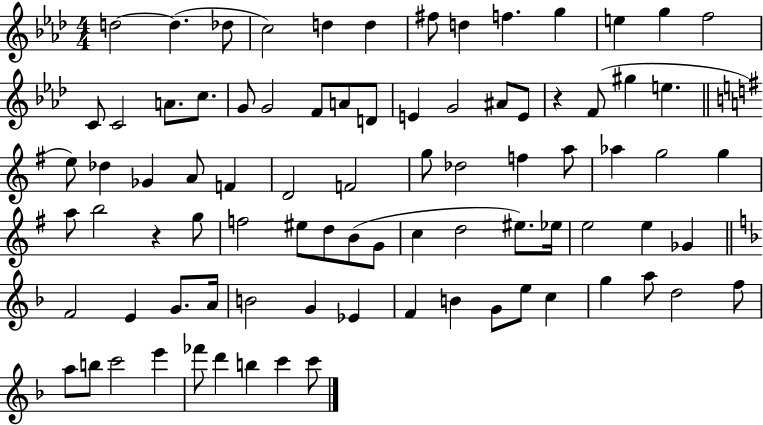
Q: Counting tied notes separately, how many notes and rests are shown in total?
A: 85